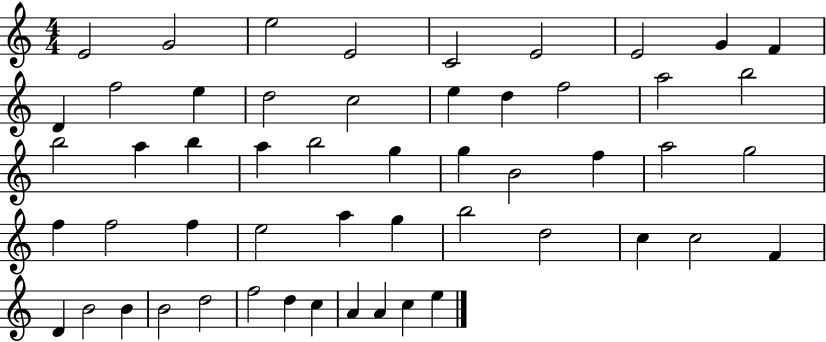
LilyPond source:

{
  \clef treble
  \numericTimeSignature
  \time 4/4
  \key c \major
  e'2 g'2 | e''2 e'2 | c'2 e'2 | e'2 g'4 f'4 | \break d'4 f''2 e''4 | d''2 c''2 | e''4 d''4 f''2 | a''2 b''2 | \break b''2 a''4 b''4 | a''4 b''2 g''4 | g''4 b'2 f''4 | a''2 g''2 | \break f''4 f''2 f''4 | e''2 a''4 g''4 | b''2 d''2 | c''4 c''2 f'4 | \break d'4 b'2 b'4 | b'2 d''2 | f''2 d''4 c''4 | a'4 a'4 c''4 e''4 | \break \bar "|."
}